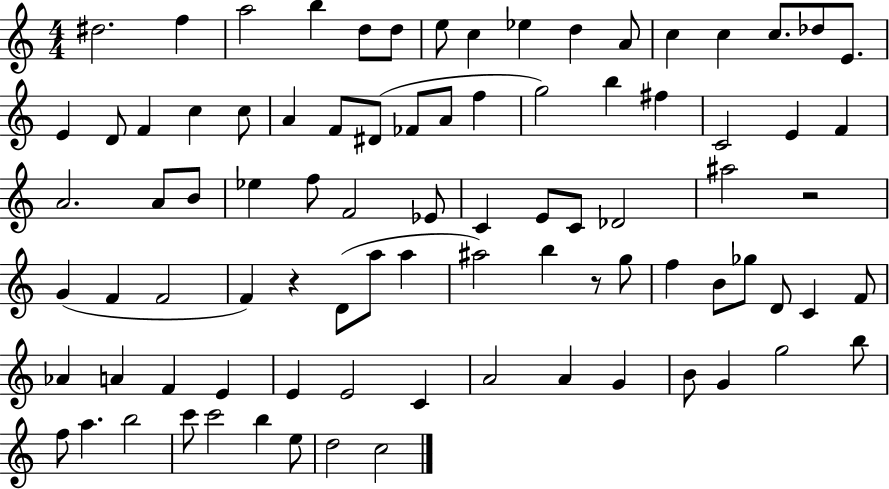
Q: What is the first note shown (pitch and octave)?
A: D#5